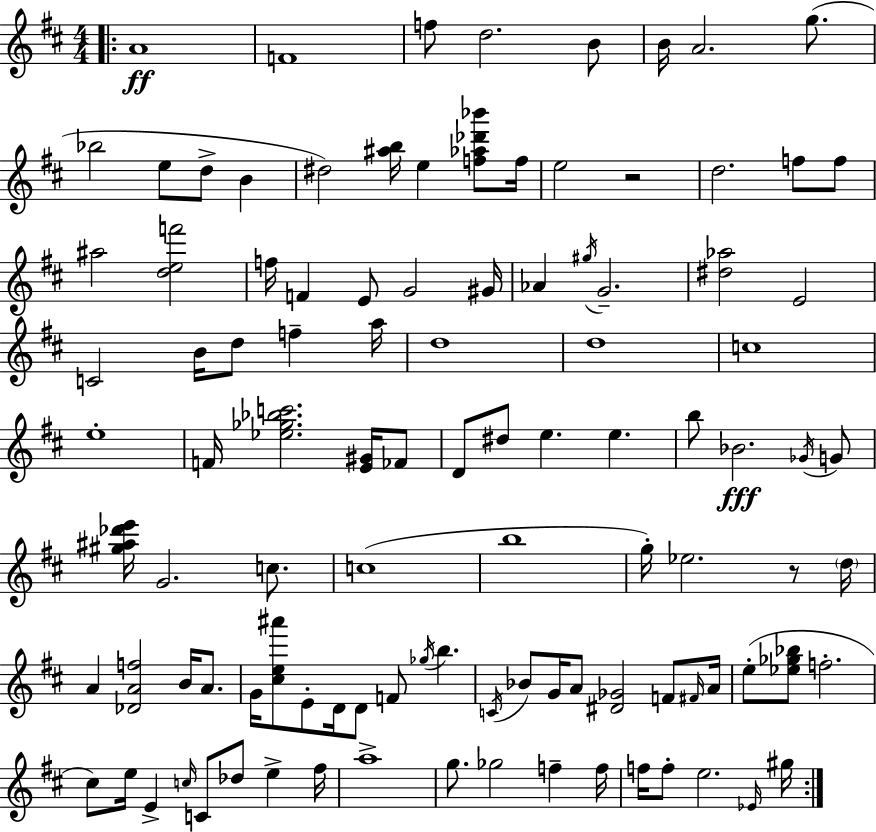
A4/w F4/w F5/e D5/h. B4/e B4/s A4/h. G5/e. Bb5/h E5/e D5/e B4/q D#5/h [A#5,B5]/s E5/q [F5,Ab5,Db6,Bb6]/e F5/s E5/h R/h D5/h. F5/e F5/e A#5/h [D5,E5,F6]/h F5/s F4/q E4/e G4/h G#4/s Ab4/q {G#5/s} G4/h. [D#5,Ab5]/h E4/h C4/h B4/s D5/e F5/q A5/s D5/w D5/w C5/w E5/w F4/s [Eb5,Gb5,Bb5,C6]/h. [E4,G#4]/s Fb4/e D4/e D#5/e E5/q. E5/q. B5/e Bb4/h. {Gb4/s} G4/e [G#5,A#5,Db6,E6]/s G4/h. C5/e. C5/w B5/w G5/s Eb5/h. R/e D5/s A4/q [Db4,A4,F5]/h B4/s A4/e. G4/s [C#5,E5,A#6]/e E4/e D4/s D4/e F4/e {Gb5/s} B5/q. {C4/s} Bb4/e G4/s A4/e [D#4,Gb4]/h F4/e {F#4/s} A4/s E5/e [Eb5,Gb5,Bb5]/e F5/h. C#5/e E5/s E4/q {C5/s} C4/e Db5/e E5/q F#5/s A5/w G5/e. Gb5/h F5/q F5/s F5/s F5/e E5/h. {Eb4/s} G#5/s